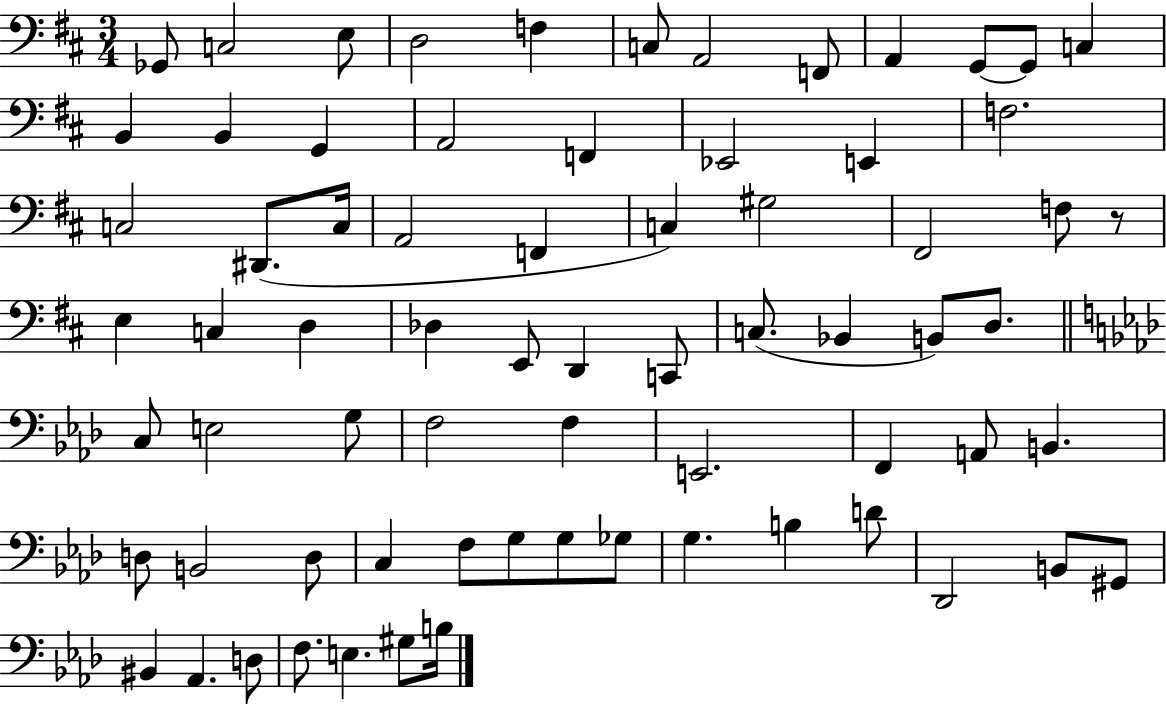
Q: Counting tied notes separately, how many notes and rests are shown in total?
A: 71